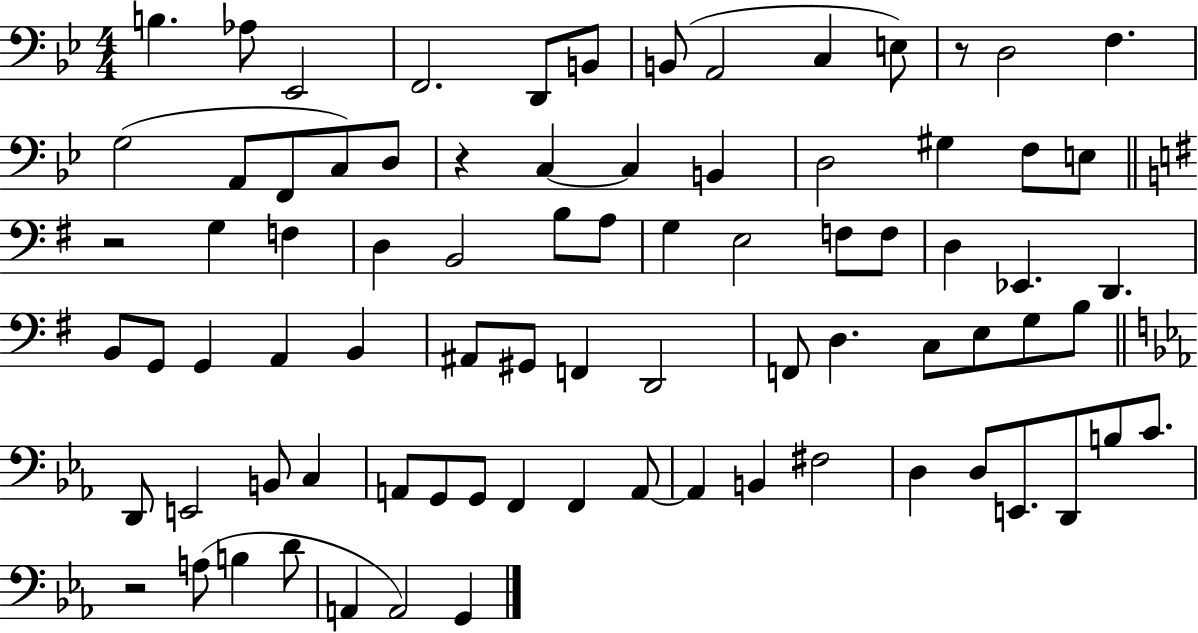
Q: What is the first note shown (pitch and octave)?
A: B3